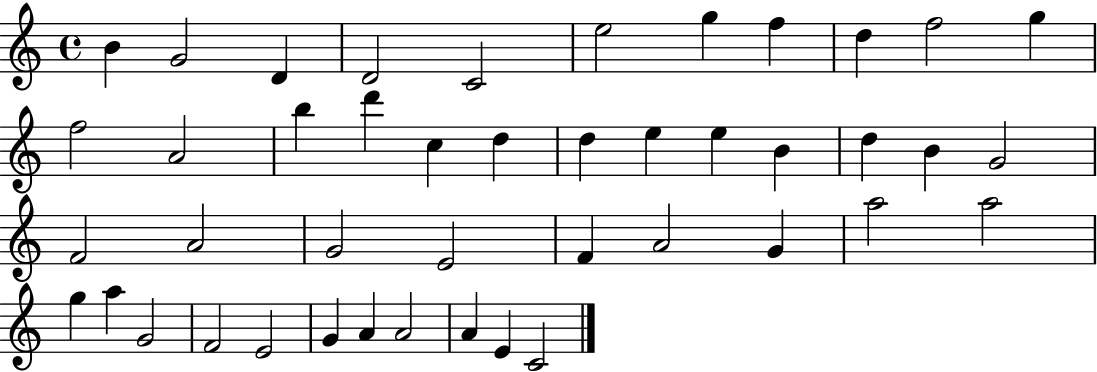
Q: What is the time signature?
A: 4/4